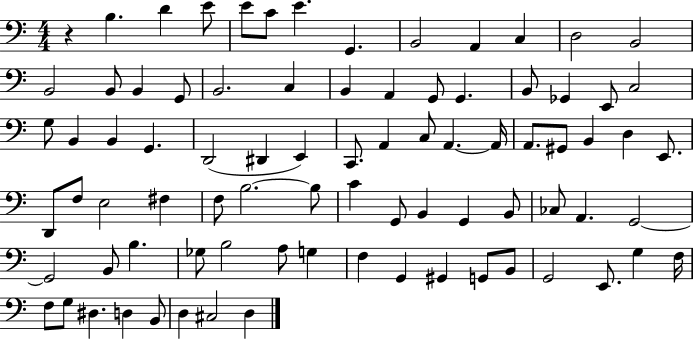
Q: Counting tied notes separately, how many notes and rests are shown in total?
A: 83